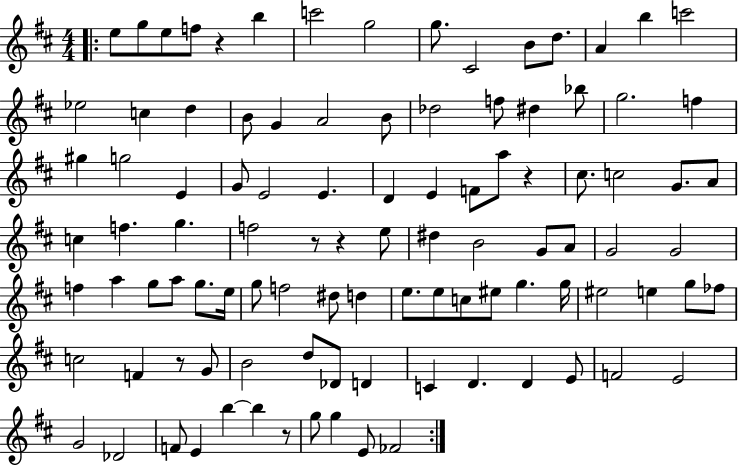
X:1
T:
M:4/4
L:1/8
K:D
|: e g e =f z2 b2 | =c'4 g4 | g3/2 C4 B d3/2 | A2 b2 =c'4 |
_e4 =c2 d2 | B G2 A4 B | _d4 =f ^d2 _b | g6 =f2 |
^g2 =g4 E2 | G E4 E3 | D2 E2 =F a z2 | c3/2 =c4 G3/2 A |
=c2 =f3 g3 | =f4 z z2 e | ^d2 B4 G A | G4 G4 |
=f2 a2 g a g3/2 e/2 | g =f4 ^d =d2 | e3/2 e =c ^e g3 g/2 | ^e4 =e2 g _f |
=c4 =F2 z G | B4 d _D =D2 | =C2 D3 D2 E | =F4 E4 |
G4 _D4 | =F E2 b2- b2 z | g g2 E _F4 :|